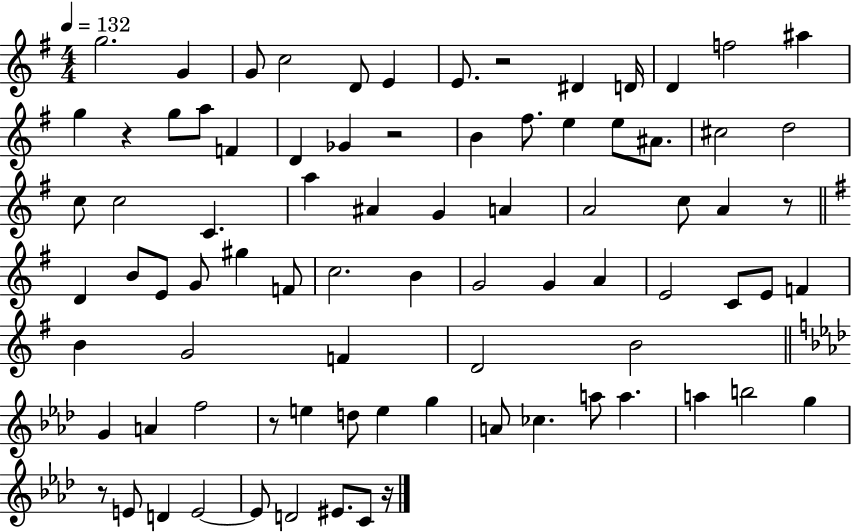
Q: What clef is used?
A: treble